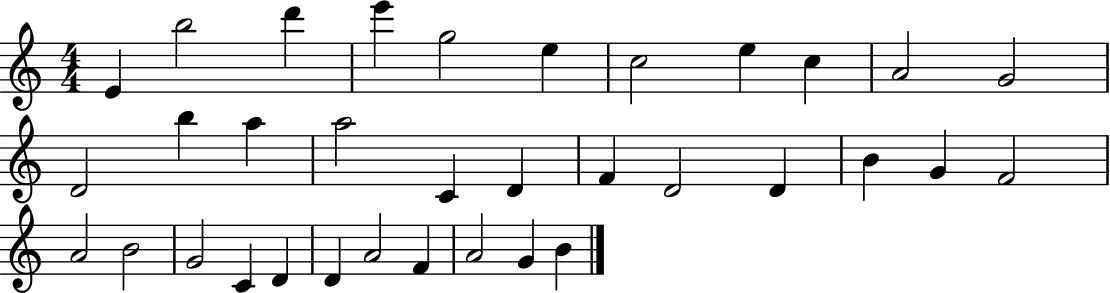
X:1
T:
M:4/4
L:1/8
K:C
E2 b4 d'2 | e'2 g4 e2 | c4 e2 c2 | A4 G4 |
D4 b2 a2 | a4 C2 D2 | F2 D4 D2 | B2 G2 F4 |
A4 B4 | G4 C2 D2 | D2 A4 F2 | A4 G2 B2 |]